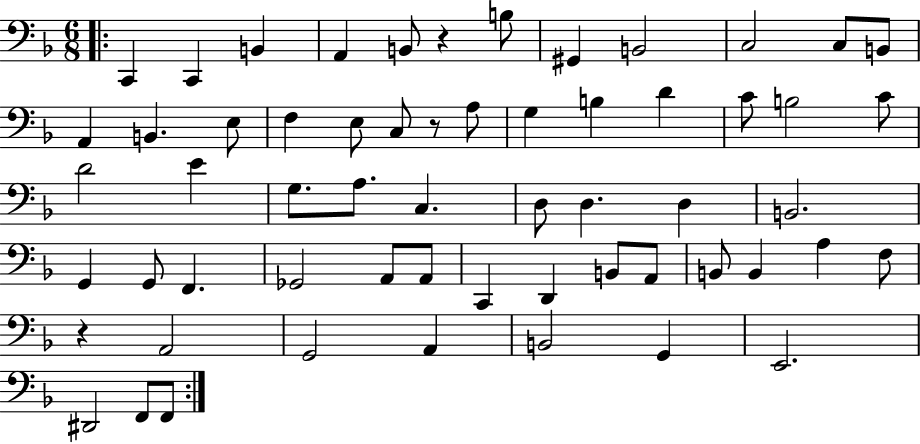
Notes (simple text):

C2/q C2/q B2/q A2/q B2/e R/q B3/e G#2/q B2/h C3/h C3/e B2/e A2/q B2/q. E3/e F3/q E3/e C3/e R/e A3/e G3/q B3/q D4/q C4/e B3/h C4/e D4/h E4/q G3/e. A3/e. C3/q. D3/e D3/q. D3/q B2/h. G2/q G2/e F2/q. Gb2/h A2/e A2/e C2/q D2/q B2/e A2/e B2/e B2/q A3/q F3/e R/q A2/h G2/h A2/q B2/h G2/q E2/h. D#2/h F2/e F2/e